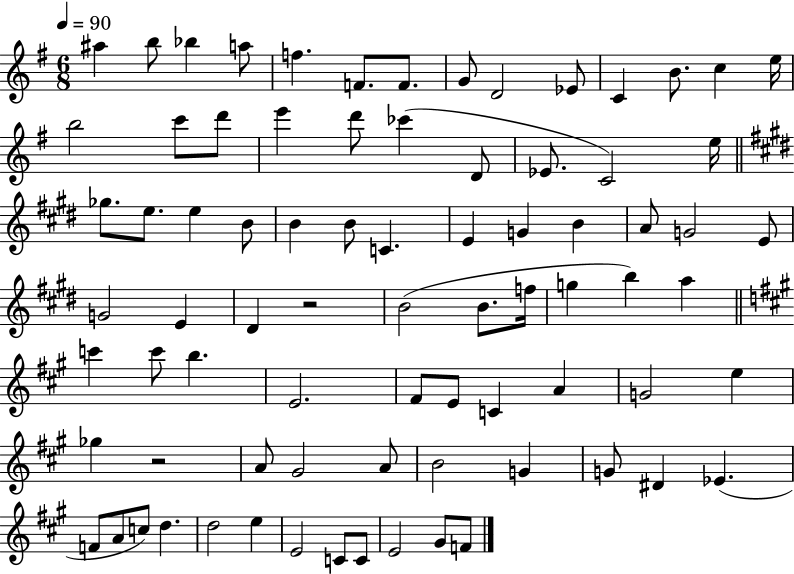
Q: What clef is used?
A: treble